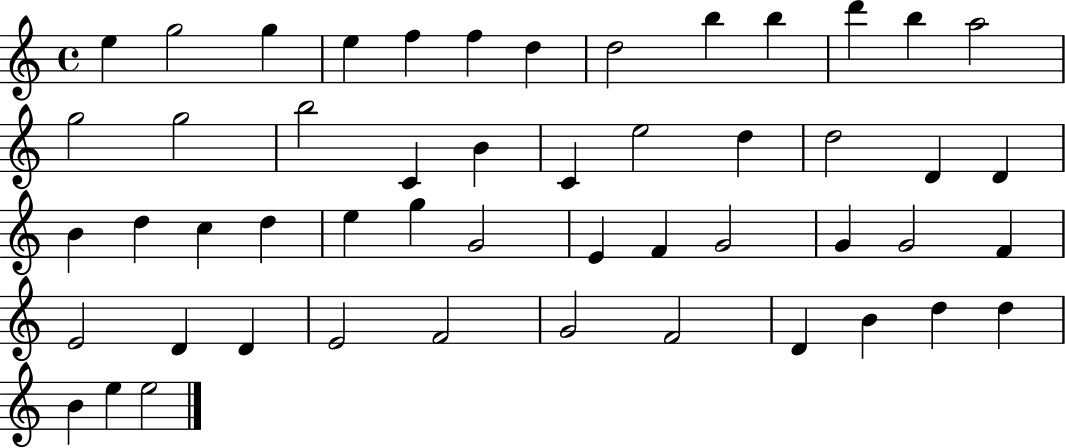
E5/q G5/h G5/q E5/q F5/q F5/q D5/q D5/h B5/q B5/q D6/q B5/q A5/h G5/h G5/h B5/h C4/q B4/q C4/q E5/h D5/q D5/h D4/q D4/q B4/q D5/q C5/q D5/q E5/q G5/q G4/h E4/q F4/q G4/h G4/q G4/h F4/q E4/h D4/q D4/q E4/h F4/h G4/h F4/h D4/q B4/q D5/q D5/q B4/q E5/q E5/h